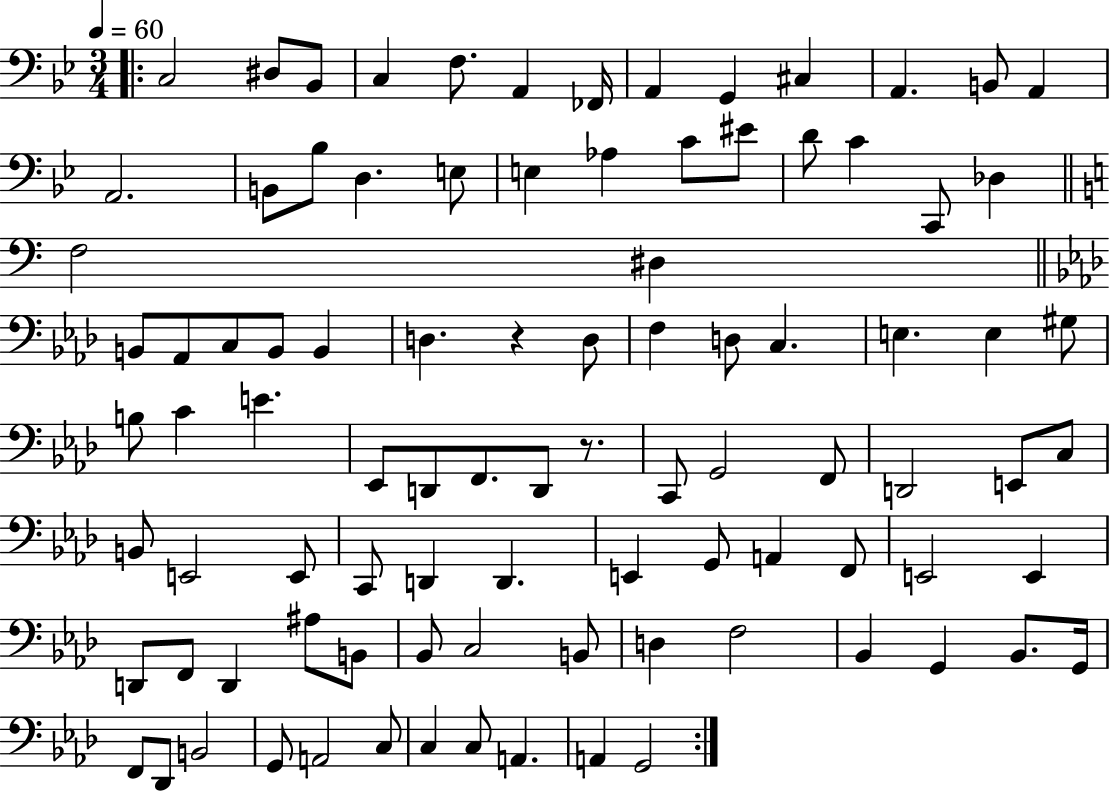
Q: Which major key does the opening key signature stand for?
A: Bb major